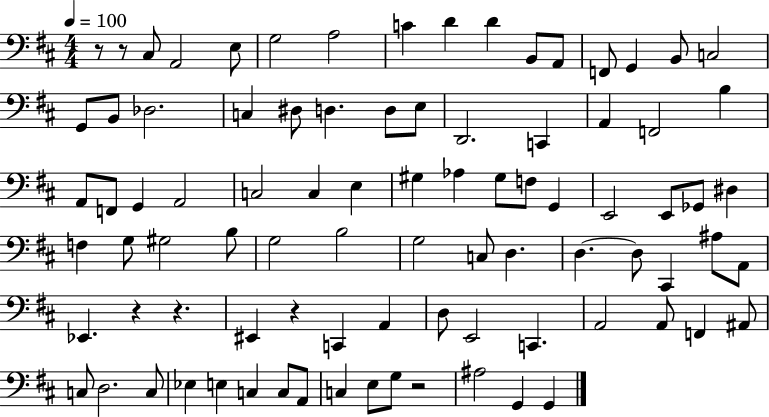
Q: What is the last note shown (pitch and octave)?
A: G2